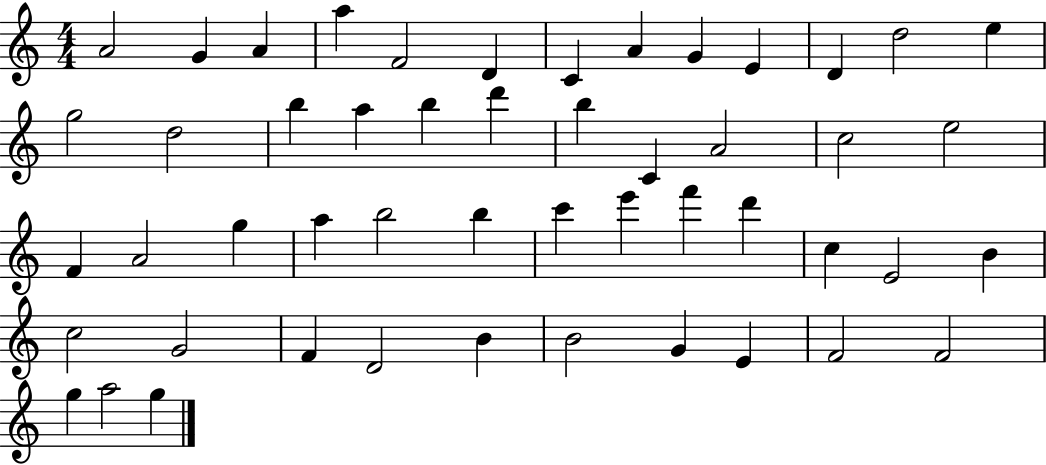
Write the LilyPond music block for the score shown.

{
  \clef treble
  \numericTimeSignature
  \time 4/4
  \key c \major
  a'2 g'4 a'4 | a''4 f'2 d'4 | c'4 a'4 g'4 e'4 | d'4 d''2 e''4 | \break g''2 d''2 | b''4 a''4 b''4 d'''4 | b''4 c'4 a'2 | c''2 e''2 | \break f'4 a'2 g''4 | a''4 b''2 b''4 | c'''4 e'''4 f'''4 d'''4 | c''4 e'2 b'4 | \break c''2 g'2 | f'4 d'2 b'4 | b'2 g'4 e'4 | f'2 f'2 | \break g''4 a''2 g''4 | \bar "|."
}